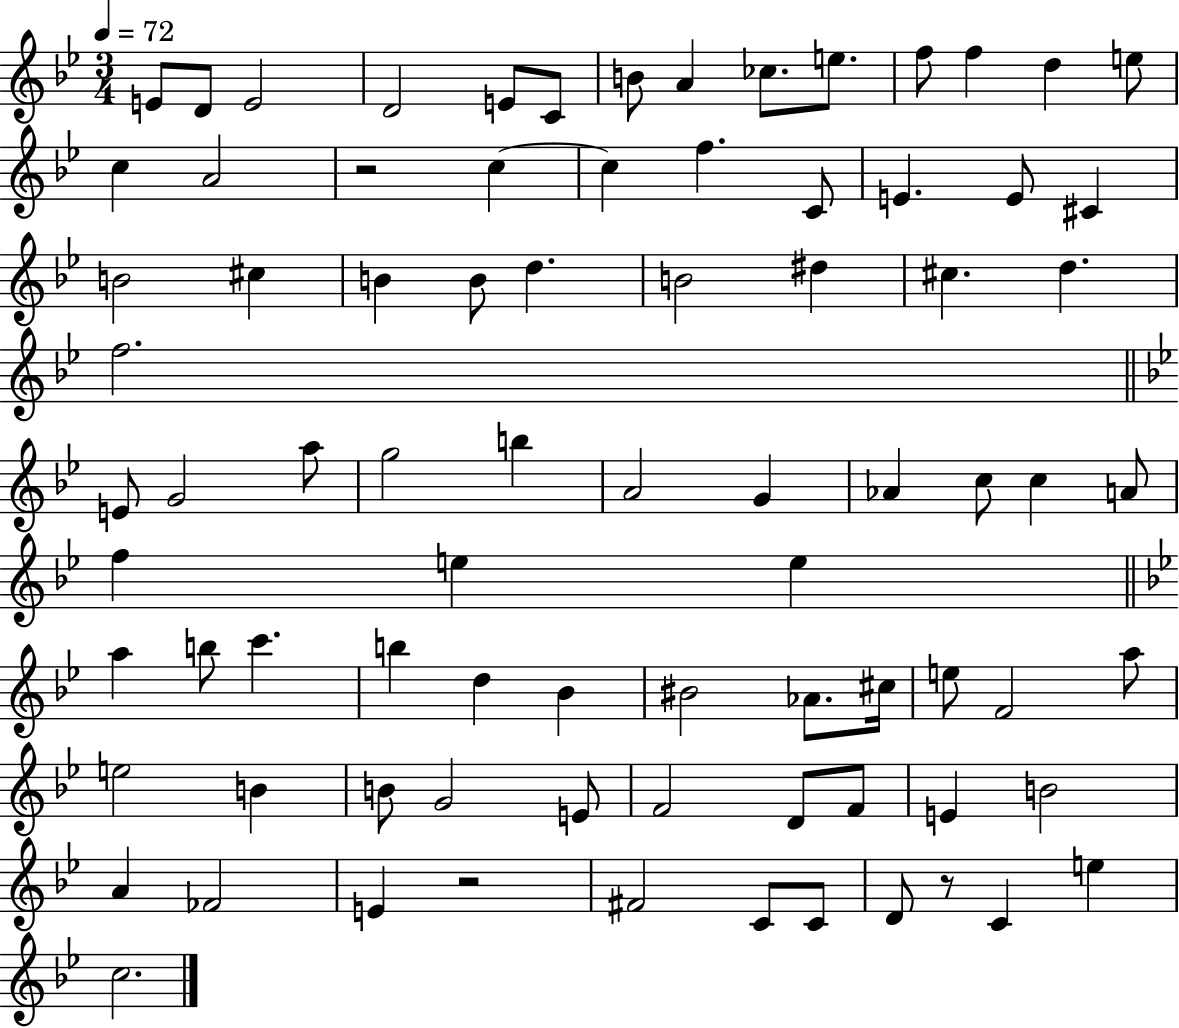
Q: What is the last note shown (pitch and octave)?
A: C5